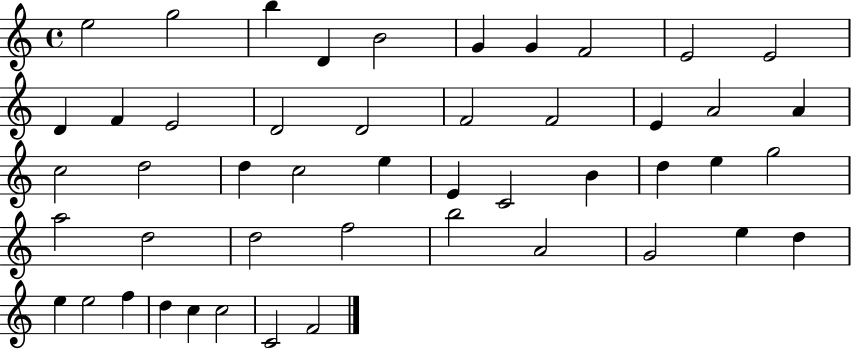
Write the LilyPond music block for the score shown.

{
  \clef treble
  \time 4/4
  \defaultTimeSignature
  \key c \major
  e''2 g''2 | b''4 d'4 b'2 | g'4 g'4 f'2 | e'2 e'2 | \break d'4 f'4 e'2 | d'2 d'2 | f'2 f'2 | e'4 a'2 a'4 | \break c''2 d''2 | d''4 c''2 e''4 | e'4 c'2 b'4 | d''4 e''4 g''2 | \break a''2 d''2 | d''2 f''2 | b''2 a'2 | g'2 e''4 d''4 | \break e''4 e''2 f''4 | d''4 c''4 c''2 | c'2 f'2 | \bar "|."
}